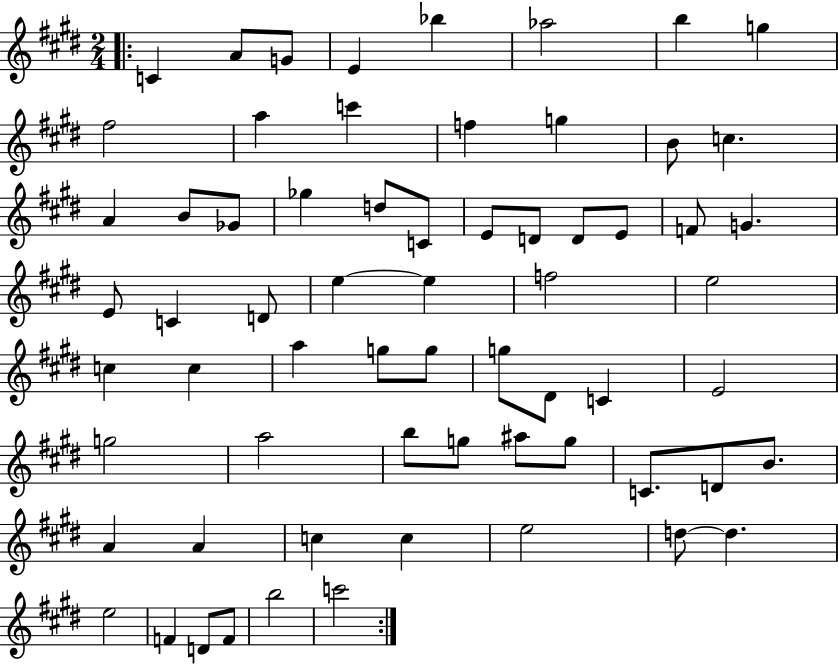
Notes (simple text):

C4/q A4/e G4/e E4/q Bb5/q Ab5/h B5/q G5/q F#5/h A5/q C6/q F5/q G5/q B4/e C5/q. A4/q B4/e Gb4/e Gb5/q D5/e C4/e E4/e D4/e D4/e E4/e F4/e G4/q. E4/e C4/q D4/e E5/q E5/q F5/h E5/h C5/q C5/q A5/q G5/e G5/e G5/e D#4/e C4/q E4/h G5/h A5/h B5/e G5/e A#5/e G5/e C4/e. D4/e B4/e. A4/q A4/q C5/q C5/q E5/h D5/e D5/q. E5/h F4/q D4/e F4/e B5/h C6/h